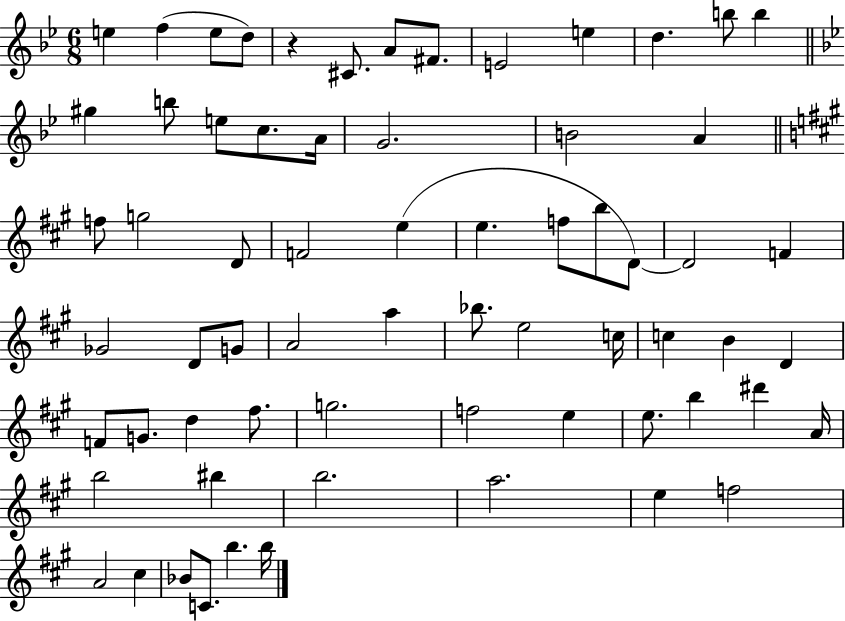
X:1
T:
M:6/8
L:1/8
K:Bb
=e2 (f2 =e d) | z2 ^C3/2 A ^F3/2 | =E4 =e2 | d3 =b =b2 ||
K:Gm
^g2 =b =e c3/2 A/2 | G6 | =B4 A2 ||
K:A
=f =g4 D | =F4 (e2 | e3 =f b D-) | D4 =F2 |
_G4 D =G | A4 a2 | _b3/2 e4 =c/2 | =c2 B2 D2 |
=F =G3/2 d2 ^f3/2 | =g6 | =f4 e2 | e3/2 b2 ^d'2 A/2 |
b4 ^b2 | b6 | a6 | e2 =f4 |
A4 c2 | _B =C3/2 =b3 =b/2 |]